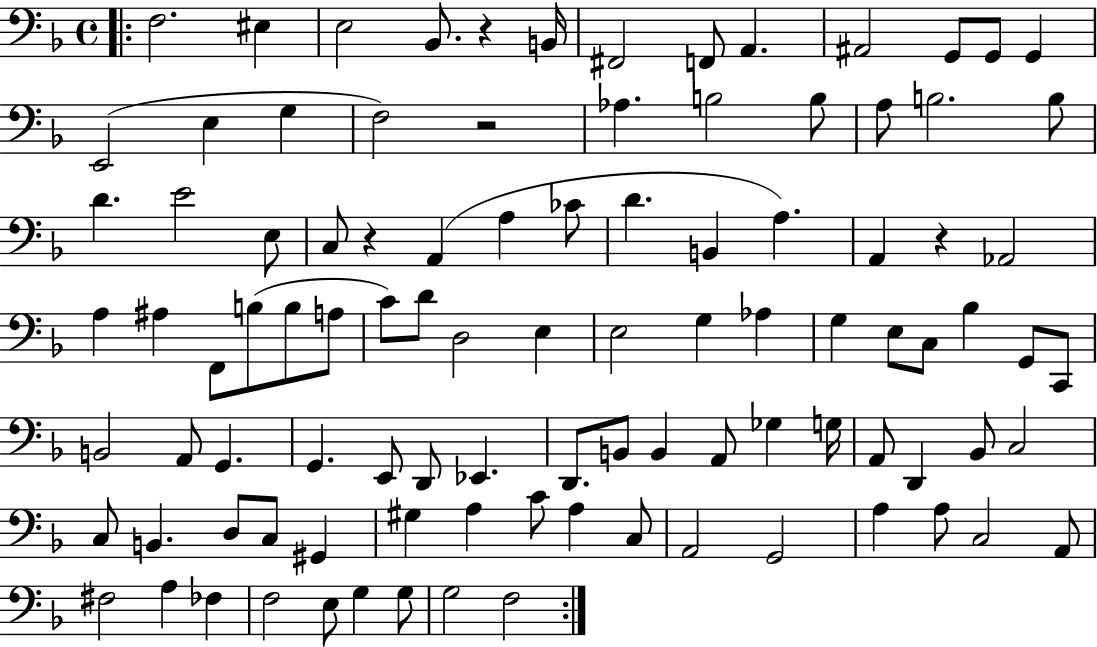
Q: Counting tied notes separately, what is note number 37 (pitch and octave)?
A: F2